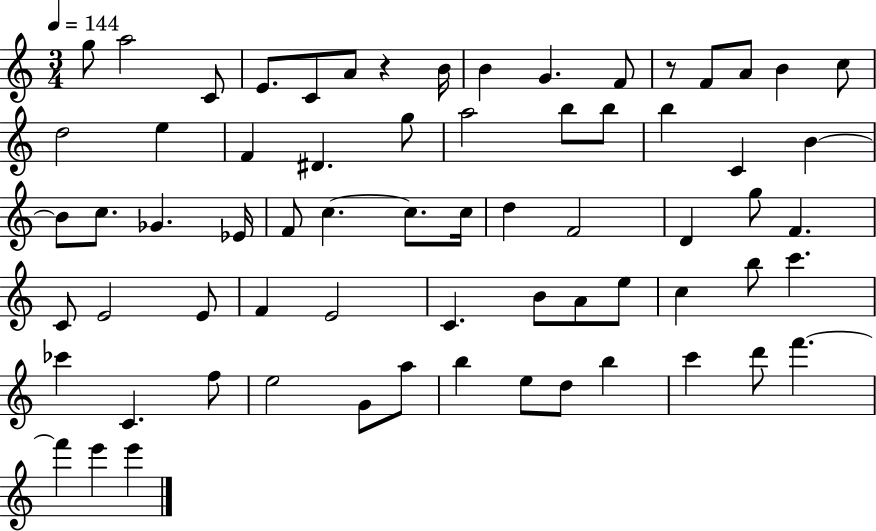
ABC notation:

X:1
T:
M:3/4
L:1/8
Q:1/4=144
K:C
g a4 C | E3/2 C A z2 B/2 | B2 G3 F | z F A B2 c |
d4 e2 | F2 ^D3 g | a4 b b | b2 C2 B2- |
B c3/2 _G3 _E/2 | F c3- c3/2 c/2 | d2 F4 | D2 g F3 |
C E4 E | F2 E4 | C3 B A e | c2 b c'3 |
_c'2 =C3 f | e4 G a | b2 e d b2 | c'2 d' f'3- |
f'2 e'2 e'2 |]